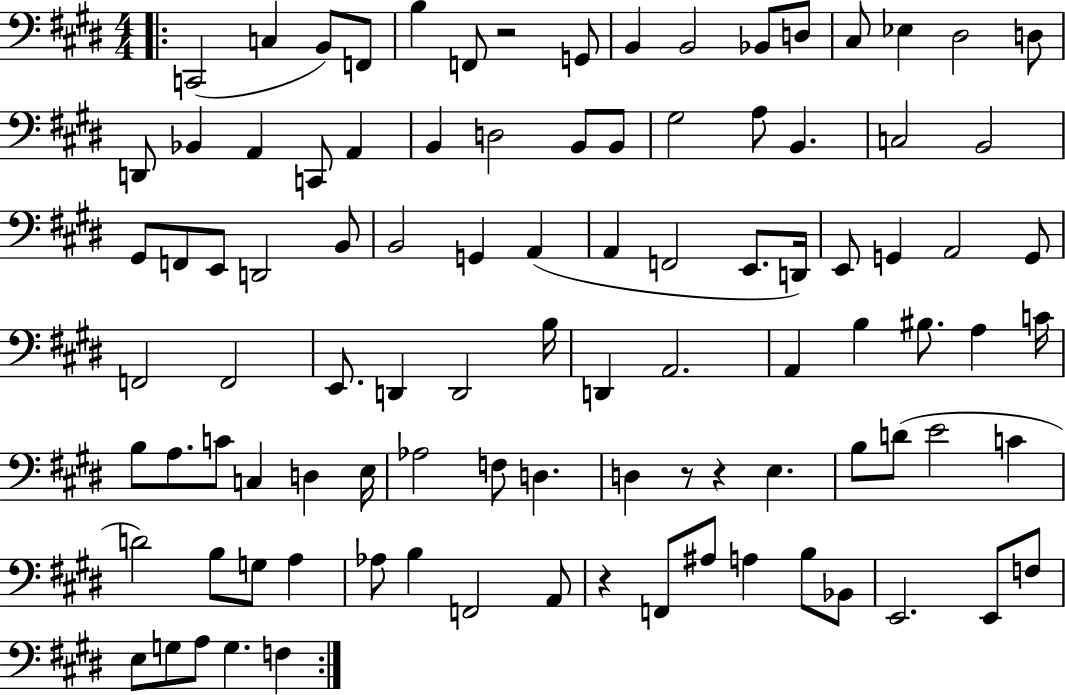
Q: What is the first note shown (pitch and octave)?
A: C2